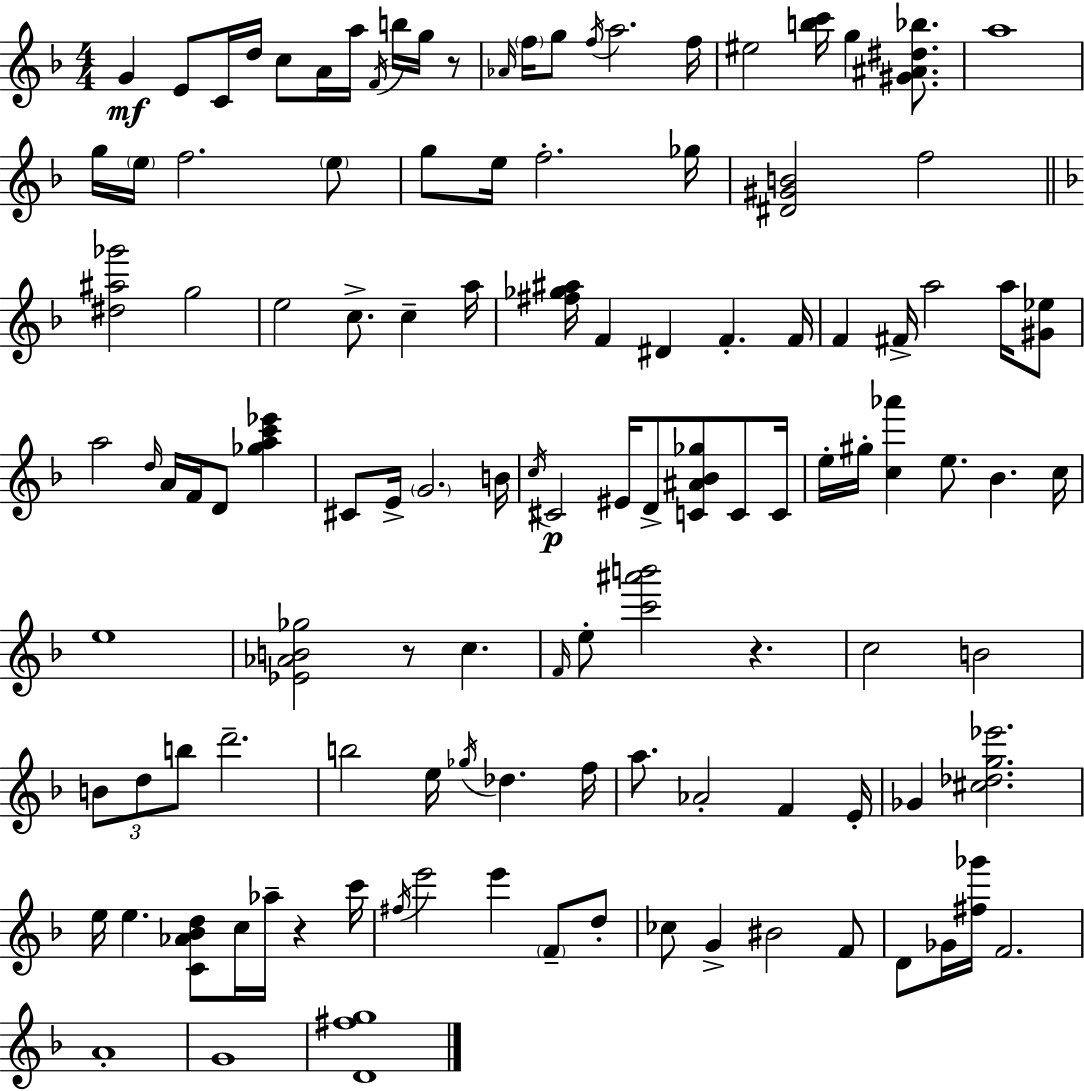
X:1
T:
M:4/4
L:1/8
K:F
!mf!G2 E C/2 d/2 c A/2 a/2 {/F/2} =b/2 g/2 z | {_A/2} f/2 g {/f/2} =a6 f/2 | ^e4 [=bc']/2 g2 [^G^A^d_b]3/2 | a8 |
g/2 e/2 f6 e | g e/2 .f6 _g/2 | [^D^G=B]4 f4 ||
K:Dm
[^d^a_g']4 =g4 | e4 !accent!c3/2 !tenuto!c2 a/2 | [^f_g^a]/2 =F2 ^D2 .=F3 =F/2 | F2 !accent!^F/2 a4 a/2 [^G_e] |
a4 {d/2} A/2 F/2 D [_gac'_e']2 | ^C !accent!E/2 G6 =B/2 | {/c/2} !p!^C4 ^E/2 !accent!D [=C^AB_g] =C =C/2 | .e/2 .^g/2 [c_a']2 e3/2 B3 c/2 |
e8 | [_E_A=B_g]4 z c3 | {F/2} .e [c'^a'=b']4 z3 | c4 =B4 |
(3=B d =b !tenuto!d'6 | =b4 e/2 {/_g/2} _d3 f/2 | a3/2 ._A4 F2 .E/2 | _G2 [^c_d=g_e']6 |
e/2 e3 [C_ABd] c/2 !tenuto!_a/2 z2 c'/2 | {/^f/2} e'4 e'2 !tenuto!=F .d | _c !accent!G2 ^B4 F | D _G/2 [^f_g']/2 =F6 |
.A8 | G8 | [D^fg]8 |]